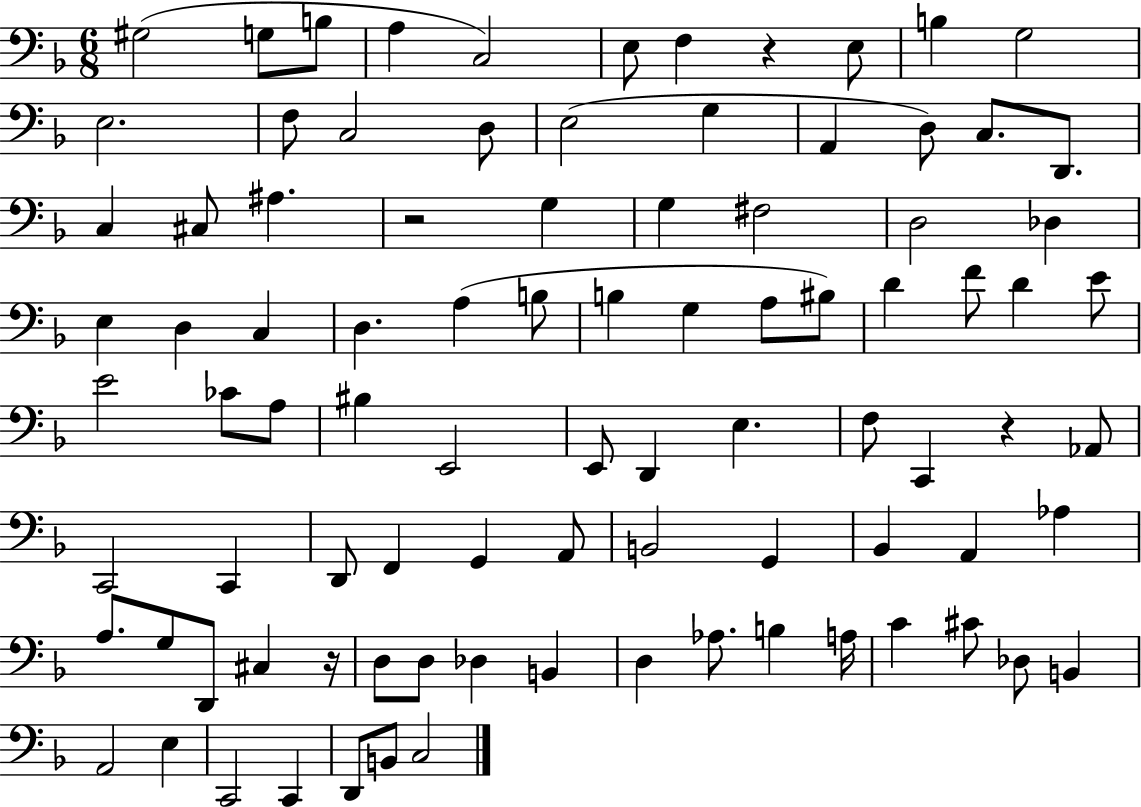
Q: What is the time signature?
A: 6/8